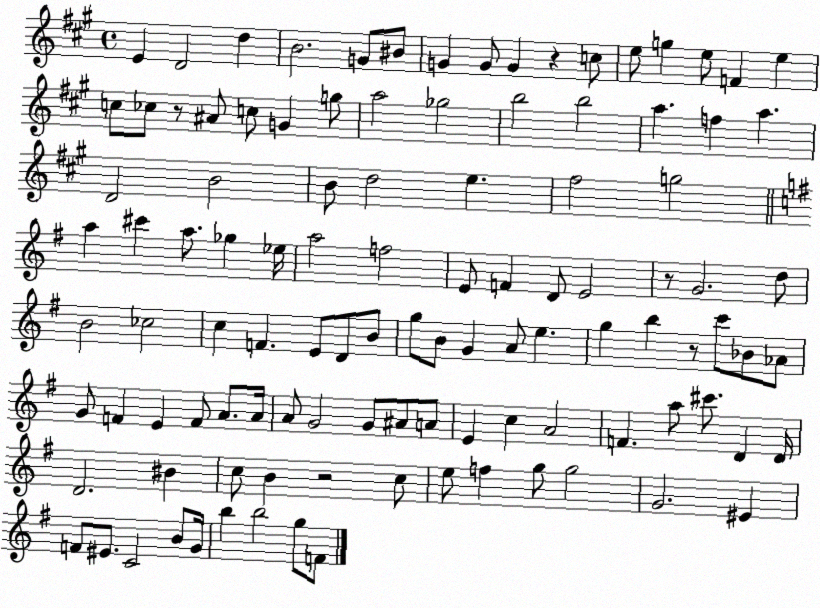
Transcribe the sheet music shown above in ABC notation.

X:1
T:
M:C
L:1/8
K:A
E2 D4 d2 | B6 =G ^B | =G2 =G =G2 z2 =c | e =g2 e =F2 e2 |
=c _c z ^A =c =G2 =g | a4 _g4 | b4 b4 | a3 =f2 a3 |
D4 B4 | B d4 e3 | f4 =g4 ||
K:G
a2 ^c'2 a3/2 _g2 _e/2 | a4 =f4 | E =F2 D E4 | z G6 d |
B4 _c4 | c2 =F3 E D B | g B G2 A e3 | g2 b2 z c' _B _A |
G =F2 E2 =F A3/2 A/2 | A G4 G ^A =A | E2 c2 A4 | =F3 a ^c'3/2 D2 D/2 |
D6 ^B2 | c B2 z4 c | e =f2 g g4 | G6 ^E2 |
=F ^E3/2 C4 B G/2 | b2 b4 g =F |]